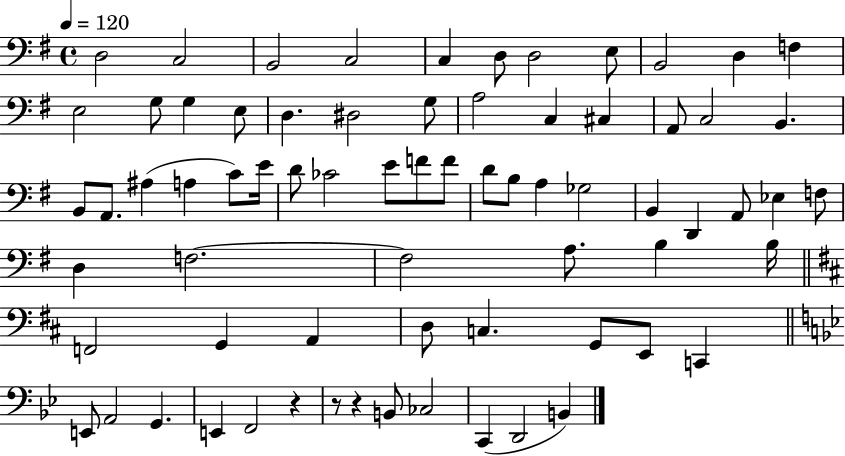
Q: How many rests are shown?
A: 3